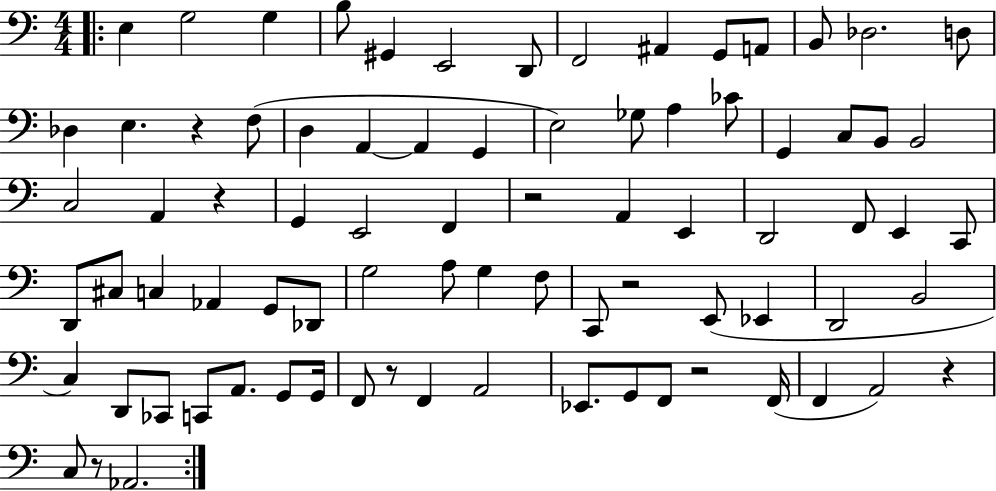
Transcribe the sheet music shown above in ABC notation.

X:1
T:
M:4/4
L:1/8
K:C clef=bass
|: E,2 G,4 G,2 | B, ^G,,2 E,,4 D,, | F,,4 ^A,,2 G,, =A,, | B,, _D,6 =D, |
_D,2 E,3 z2 (F, | D,2 A,,2- A,,2 G,,2 | E,4) _G, A,2 _C | G,,2 C, B,, B,,4 |
C,4 A,,2 z2 | G,,2 E,,4 F,,2 | z4 A,,2 E,,2 | D,,4 F,, E,,2 C,, |
D,, ^C, =C,2 _A,,2 G,, _D,, | G,4 A, G,2 F, | C,, z4 (E,, _E,,2 | D,,4 B,,4 |
C,2) D,, _C,, =C,, A,,3/2 G,, G,,/2 | F,, z F,,2 A,,4 | _E,,3/2 G,, F,, z4 (F,,/2 | F,,2 A,,4) z2 |
C, z _A,,6 :|